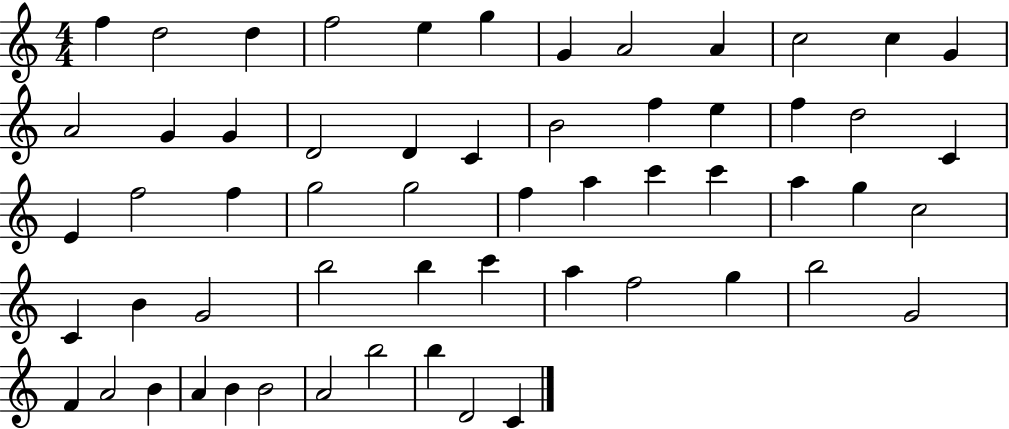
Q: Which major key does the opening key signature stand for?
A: C major